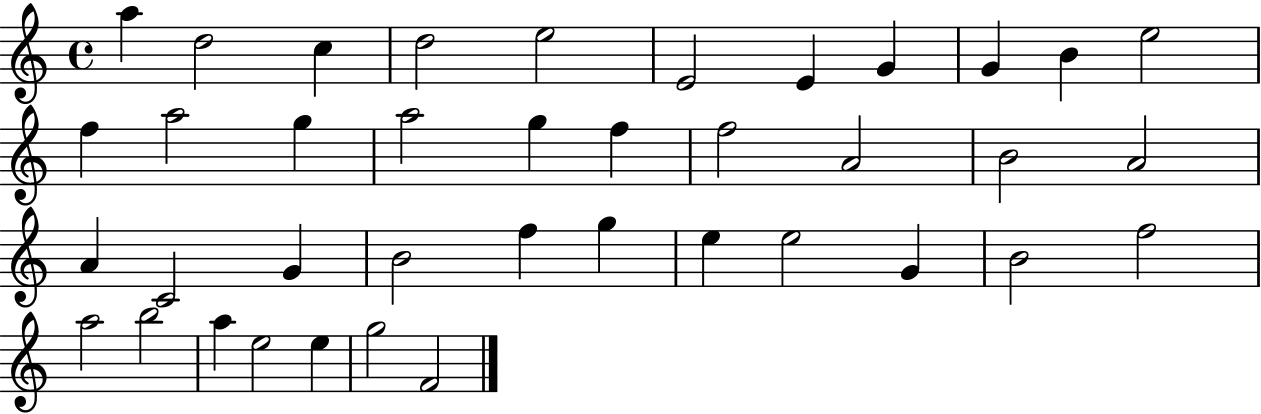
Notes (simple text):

A5/q D5/h C5/q D5/h E5/h E4/h E4/q G4/q G4/q B4/q E5/h F5/q A5/h G5/q A5/h G5/q F5/q F5/h A4/h B4/h A4/h A4/q C4/h G4/q B4/h F5/q G5/q E5/q E5/h G4/q B4/h F5/h A5/h B5/h A5/q E5/h E5/q G5/h F4/h